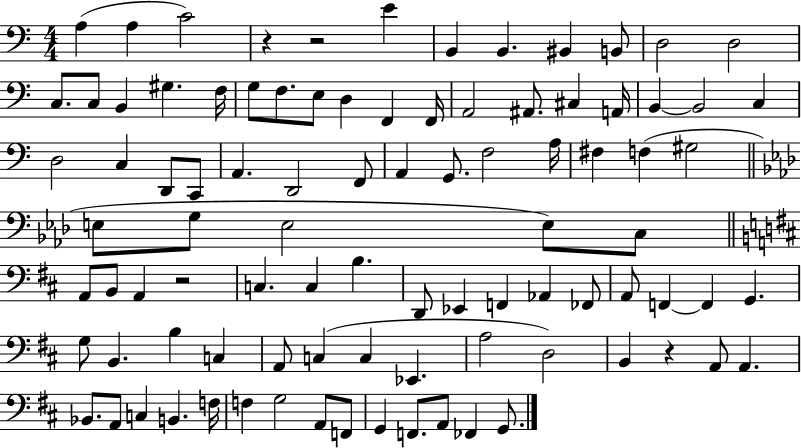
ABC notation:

X:1
T:
M:4/4
L:1/8
K:C clef=bass
(A,2 A,2 C4) | z2 z4 E2 | B,,2 B,,3 ^B,,2 =B,, | D,4 D,4 |
C,3/2 C, B,,2 ^G,3 F,/2 | G, F,3/2 E, D,2 F,,2 F,,/2 | A,,4 ^A,,3/2 ^C,2 =A,,/2 | B,,2- B,,4 C,2 |
D,4 C,2 D,, C,, | A,,3 D,,4 F,, | A,,2 G,,3/2 F,4 A,/2 | ^F,2 (=F,2 ^G,4 ||
K:Ab clef=bass
=E, G, =E,4 =E,) C, ||
K:D clef=bass
A,, B,, A,,2 z4 | =C,3 =C,2 B,3 | D,, _E,,2 =F,,2 _A,,2 _F,, | A,, =F,,2- =F,,2 G,,3 |
G, B,,3 B,2 =C,2 | A,, (=C,2 =C,2 _E,,3 | A,4 D,4) | B,,2 z2 A,, A,,3 |
_B,,3/2 A,, =C,2 =B,,3 =F,/2 | =F,2 G,4 A,, =F,, | G,,2 =F,,3/2 A,, _F,,2 G,,3/2 |]